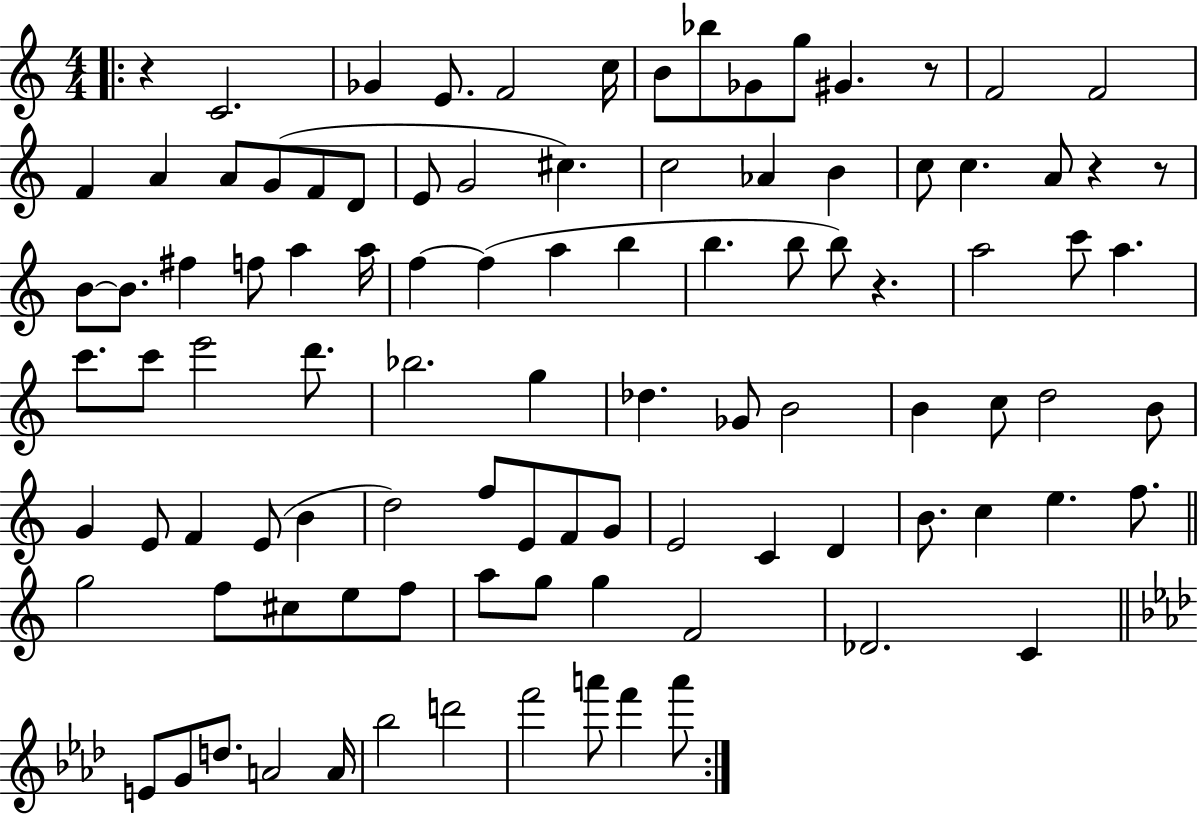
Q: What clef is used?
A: treble